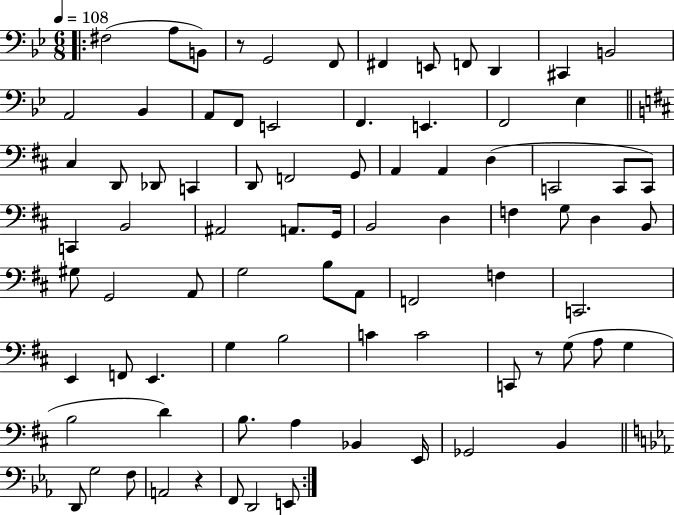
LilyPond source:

{
  \clef bass
  \numericTimeSignature
  \time 6/8
  \key bes \major
  \tempo 4 = 108
  \repeat volta 2 { \bar ".|:" fis2( a8 b,8) | r8 g,2 f,8 | fis,4 e,8 f,8 d,4 | cis,4 b,2 | \break a,2 bes,4 | a,8 f,8 e,2 | f,4. e,4. | f,2 ees4 | \break \bar "||" \break \key b \minor cis4 d,8 des,8 c,4 | d,8 f,2 g,8 | a,4 a,4 d4( | c,2 c,8 c,8) | \break c,4 b,2 | ais,2 a,8. g,16 | b,2 d4 | f4 g8 d4 b,8 | \break gis8 g,2 a,8 | g2 b8 a,8 | f,2 f4 | c,2. | \break e,4 f,8 e,4. | g4 b2 | c'4 c'2 | c,8 r8 g8( a8 g4 | \break b2 d'4) | b8. a4 bes,4 e,16 | ges,2 b,4 | \bar "||" \break \key ees \major d,8 g2 f8 | a,2 r4 | f,8 d,2 e,8 | }
}